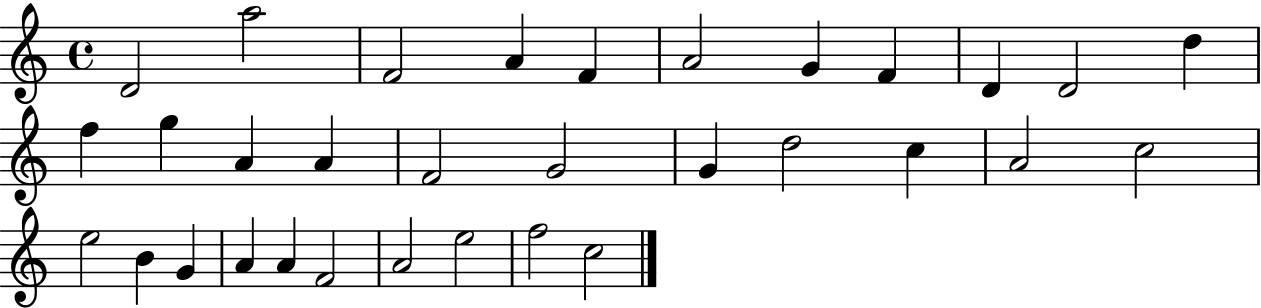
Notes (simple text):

D4/h A5/h F4/h A4/q F4/q A4/h G4/q F4/q D4/q D4/h D5/q F5/q G5/q A4/q A4/q F4/h G4/h G4/q D5/h C5/q A4/h C5/h E5/h B4/q G4/q A4/q A4/q F4/h A4/h E5/h F5/h C5/h